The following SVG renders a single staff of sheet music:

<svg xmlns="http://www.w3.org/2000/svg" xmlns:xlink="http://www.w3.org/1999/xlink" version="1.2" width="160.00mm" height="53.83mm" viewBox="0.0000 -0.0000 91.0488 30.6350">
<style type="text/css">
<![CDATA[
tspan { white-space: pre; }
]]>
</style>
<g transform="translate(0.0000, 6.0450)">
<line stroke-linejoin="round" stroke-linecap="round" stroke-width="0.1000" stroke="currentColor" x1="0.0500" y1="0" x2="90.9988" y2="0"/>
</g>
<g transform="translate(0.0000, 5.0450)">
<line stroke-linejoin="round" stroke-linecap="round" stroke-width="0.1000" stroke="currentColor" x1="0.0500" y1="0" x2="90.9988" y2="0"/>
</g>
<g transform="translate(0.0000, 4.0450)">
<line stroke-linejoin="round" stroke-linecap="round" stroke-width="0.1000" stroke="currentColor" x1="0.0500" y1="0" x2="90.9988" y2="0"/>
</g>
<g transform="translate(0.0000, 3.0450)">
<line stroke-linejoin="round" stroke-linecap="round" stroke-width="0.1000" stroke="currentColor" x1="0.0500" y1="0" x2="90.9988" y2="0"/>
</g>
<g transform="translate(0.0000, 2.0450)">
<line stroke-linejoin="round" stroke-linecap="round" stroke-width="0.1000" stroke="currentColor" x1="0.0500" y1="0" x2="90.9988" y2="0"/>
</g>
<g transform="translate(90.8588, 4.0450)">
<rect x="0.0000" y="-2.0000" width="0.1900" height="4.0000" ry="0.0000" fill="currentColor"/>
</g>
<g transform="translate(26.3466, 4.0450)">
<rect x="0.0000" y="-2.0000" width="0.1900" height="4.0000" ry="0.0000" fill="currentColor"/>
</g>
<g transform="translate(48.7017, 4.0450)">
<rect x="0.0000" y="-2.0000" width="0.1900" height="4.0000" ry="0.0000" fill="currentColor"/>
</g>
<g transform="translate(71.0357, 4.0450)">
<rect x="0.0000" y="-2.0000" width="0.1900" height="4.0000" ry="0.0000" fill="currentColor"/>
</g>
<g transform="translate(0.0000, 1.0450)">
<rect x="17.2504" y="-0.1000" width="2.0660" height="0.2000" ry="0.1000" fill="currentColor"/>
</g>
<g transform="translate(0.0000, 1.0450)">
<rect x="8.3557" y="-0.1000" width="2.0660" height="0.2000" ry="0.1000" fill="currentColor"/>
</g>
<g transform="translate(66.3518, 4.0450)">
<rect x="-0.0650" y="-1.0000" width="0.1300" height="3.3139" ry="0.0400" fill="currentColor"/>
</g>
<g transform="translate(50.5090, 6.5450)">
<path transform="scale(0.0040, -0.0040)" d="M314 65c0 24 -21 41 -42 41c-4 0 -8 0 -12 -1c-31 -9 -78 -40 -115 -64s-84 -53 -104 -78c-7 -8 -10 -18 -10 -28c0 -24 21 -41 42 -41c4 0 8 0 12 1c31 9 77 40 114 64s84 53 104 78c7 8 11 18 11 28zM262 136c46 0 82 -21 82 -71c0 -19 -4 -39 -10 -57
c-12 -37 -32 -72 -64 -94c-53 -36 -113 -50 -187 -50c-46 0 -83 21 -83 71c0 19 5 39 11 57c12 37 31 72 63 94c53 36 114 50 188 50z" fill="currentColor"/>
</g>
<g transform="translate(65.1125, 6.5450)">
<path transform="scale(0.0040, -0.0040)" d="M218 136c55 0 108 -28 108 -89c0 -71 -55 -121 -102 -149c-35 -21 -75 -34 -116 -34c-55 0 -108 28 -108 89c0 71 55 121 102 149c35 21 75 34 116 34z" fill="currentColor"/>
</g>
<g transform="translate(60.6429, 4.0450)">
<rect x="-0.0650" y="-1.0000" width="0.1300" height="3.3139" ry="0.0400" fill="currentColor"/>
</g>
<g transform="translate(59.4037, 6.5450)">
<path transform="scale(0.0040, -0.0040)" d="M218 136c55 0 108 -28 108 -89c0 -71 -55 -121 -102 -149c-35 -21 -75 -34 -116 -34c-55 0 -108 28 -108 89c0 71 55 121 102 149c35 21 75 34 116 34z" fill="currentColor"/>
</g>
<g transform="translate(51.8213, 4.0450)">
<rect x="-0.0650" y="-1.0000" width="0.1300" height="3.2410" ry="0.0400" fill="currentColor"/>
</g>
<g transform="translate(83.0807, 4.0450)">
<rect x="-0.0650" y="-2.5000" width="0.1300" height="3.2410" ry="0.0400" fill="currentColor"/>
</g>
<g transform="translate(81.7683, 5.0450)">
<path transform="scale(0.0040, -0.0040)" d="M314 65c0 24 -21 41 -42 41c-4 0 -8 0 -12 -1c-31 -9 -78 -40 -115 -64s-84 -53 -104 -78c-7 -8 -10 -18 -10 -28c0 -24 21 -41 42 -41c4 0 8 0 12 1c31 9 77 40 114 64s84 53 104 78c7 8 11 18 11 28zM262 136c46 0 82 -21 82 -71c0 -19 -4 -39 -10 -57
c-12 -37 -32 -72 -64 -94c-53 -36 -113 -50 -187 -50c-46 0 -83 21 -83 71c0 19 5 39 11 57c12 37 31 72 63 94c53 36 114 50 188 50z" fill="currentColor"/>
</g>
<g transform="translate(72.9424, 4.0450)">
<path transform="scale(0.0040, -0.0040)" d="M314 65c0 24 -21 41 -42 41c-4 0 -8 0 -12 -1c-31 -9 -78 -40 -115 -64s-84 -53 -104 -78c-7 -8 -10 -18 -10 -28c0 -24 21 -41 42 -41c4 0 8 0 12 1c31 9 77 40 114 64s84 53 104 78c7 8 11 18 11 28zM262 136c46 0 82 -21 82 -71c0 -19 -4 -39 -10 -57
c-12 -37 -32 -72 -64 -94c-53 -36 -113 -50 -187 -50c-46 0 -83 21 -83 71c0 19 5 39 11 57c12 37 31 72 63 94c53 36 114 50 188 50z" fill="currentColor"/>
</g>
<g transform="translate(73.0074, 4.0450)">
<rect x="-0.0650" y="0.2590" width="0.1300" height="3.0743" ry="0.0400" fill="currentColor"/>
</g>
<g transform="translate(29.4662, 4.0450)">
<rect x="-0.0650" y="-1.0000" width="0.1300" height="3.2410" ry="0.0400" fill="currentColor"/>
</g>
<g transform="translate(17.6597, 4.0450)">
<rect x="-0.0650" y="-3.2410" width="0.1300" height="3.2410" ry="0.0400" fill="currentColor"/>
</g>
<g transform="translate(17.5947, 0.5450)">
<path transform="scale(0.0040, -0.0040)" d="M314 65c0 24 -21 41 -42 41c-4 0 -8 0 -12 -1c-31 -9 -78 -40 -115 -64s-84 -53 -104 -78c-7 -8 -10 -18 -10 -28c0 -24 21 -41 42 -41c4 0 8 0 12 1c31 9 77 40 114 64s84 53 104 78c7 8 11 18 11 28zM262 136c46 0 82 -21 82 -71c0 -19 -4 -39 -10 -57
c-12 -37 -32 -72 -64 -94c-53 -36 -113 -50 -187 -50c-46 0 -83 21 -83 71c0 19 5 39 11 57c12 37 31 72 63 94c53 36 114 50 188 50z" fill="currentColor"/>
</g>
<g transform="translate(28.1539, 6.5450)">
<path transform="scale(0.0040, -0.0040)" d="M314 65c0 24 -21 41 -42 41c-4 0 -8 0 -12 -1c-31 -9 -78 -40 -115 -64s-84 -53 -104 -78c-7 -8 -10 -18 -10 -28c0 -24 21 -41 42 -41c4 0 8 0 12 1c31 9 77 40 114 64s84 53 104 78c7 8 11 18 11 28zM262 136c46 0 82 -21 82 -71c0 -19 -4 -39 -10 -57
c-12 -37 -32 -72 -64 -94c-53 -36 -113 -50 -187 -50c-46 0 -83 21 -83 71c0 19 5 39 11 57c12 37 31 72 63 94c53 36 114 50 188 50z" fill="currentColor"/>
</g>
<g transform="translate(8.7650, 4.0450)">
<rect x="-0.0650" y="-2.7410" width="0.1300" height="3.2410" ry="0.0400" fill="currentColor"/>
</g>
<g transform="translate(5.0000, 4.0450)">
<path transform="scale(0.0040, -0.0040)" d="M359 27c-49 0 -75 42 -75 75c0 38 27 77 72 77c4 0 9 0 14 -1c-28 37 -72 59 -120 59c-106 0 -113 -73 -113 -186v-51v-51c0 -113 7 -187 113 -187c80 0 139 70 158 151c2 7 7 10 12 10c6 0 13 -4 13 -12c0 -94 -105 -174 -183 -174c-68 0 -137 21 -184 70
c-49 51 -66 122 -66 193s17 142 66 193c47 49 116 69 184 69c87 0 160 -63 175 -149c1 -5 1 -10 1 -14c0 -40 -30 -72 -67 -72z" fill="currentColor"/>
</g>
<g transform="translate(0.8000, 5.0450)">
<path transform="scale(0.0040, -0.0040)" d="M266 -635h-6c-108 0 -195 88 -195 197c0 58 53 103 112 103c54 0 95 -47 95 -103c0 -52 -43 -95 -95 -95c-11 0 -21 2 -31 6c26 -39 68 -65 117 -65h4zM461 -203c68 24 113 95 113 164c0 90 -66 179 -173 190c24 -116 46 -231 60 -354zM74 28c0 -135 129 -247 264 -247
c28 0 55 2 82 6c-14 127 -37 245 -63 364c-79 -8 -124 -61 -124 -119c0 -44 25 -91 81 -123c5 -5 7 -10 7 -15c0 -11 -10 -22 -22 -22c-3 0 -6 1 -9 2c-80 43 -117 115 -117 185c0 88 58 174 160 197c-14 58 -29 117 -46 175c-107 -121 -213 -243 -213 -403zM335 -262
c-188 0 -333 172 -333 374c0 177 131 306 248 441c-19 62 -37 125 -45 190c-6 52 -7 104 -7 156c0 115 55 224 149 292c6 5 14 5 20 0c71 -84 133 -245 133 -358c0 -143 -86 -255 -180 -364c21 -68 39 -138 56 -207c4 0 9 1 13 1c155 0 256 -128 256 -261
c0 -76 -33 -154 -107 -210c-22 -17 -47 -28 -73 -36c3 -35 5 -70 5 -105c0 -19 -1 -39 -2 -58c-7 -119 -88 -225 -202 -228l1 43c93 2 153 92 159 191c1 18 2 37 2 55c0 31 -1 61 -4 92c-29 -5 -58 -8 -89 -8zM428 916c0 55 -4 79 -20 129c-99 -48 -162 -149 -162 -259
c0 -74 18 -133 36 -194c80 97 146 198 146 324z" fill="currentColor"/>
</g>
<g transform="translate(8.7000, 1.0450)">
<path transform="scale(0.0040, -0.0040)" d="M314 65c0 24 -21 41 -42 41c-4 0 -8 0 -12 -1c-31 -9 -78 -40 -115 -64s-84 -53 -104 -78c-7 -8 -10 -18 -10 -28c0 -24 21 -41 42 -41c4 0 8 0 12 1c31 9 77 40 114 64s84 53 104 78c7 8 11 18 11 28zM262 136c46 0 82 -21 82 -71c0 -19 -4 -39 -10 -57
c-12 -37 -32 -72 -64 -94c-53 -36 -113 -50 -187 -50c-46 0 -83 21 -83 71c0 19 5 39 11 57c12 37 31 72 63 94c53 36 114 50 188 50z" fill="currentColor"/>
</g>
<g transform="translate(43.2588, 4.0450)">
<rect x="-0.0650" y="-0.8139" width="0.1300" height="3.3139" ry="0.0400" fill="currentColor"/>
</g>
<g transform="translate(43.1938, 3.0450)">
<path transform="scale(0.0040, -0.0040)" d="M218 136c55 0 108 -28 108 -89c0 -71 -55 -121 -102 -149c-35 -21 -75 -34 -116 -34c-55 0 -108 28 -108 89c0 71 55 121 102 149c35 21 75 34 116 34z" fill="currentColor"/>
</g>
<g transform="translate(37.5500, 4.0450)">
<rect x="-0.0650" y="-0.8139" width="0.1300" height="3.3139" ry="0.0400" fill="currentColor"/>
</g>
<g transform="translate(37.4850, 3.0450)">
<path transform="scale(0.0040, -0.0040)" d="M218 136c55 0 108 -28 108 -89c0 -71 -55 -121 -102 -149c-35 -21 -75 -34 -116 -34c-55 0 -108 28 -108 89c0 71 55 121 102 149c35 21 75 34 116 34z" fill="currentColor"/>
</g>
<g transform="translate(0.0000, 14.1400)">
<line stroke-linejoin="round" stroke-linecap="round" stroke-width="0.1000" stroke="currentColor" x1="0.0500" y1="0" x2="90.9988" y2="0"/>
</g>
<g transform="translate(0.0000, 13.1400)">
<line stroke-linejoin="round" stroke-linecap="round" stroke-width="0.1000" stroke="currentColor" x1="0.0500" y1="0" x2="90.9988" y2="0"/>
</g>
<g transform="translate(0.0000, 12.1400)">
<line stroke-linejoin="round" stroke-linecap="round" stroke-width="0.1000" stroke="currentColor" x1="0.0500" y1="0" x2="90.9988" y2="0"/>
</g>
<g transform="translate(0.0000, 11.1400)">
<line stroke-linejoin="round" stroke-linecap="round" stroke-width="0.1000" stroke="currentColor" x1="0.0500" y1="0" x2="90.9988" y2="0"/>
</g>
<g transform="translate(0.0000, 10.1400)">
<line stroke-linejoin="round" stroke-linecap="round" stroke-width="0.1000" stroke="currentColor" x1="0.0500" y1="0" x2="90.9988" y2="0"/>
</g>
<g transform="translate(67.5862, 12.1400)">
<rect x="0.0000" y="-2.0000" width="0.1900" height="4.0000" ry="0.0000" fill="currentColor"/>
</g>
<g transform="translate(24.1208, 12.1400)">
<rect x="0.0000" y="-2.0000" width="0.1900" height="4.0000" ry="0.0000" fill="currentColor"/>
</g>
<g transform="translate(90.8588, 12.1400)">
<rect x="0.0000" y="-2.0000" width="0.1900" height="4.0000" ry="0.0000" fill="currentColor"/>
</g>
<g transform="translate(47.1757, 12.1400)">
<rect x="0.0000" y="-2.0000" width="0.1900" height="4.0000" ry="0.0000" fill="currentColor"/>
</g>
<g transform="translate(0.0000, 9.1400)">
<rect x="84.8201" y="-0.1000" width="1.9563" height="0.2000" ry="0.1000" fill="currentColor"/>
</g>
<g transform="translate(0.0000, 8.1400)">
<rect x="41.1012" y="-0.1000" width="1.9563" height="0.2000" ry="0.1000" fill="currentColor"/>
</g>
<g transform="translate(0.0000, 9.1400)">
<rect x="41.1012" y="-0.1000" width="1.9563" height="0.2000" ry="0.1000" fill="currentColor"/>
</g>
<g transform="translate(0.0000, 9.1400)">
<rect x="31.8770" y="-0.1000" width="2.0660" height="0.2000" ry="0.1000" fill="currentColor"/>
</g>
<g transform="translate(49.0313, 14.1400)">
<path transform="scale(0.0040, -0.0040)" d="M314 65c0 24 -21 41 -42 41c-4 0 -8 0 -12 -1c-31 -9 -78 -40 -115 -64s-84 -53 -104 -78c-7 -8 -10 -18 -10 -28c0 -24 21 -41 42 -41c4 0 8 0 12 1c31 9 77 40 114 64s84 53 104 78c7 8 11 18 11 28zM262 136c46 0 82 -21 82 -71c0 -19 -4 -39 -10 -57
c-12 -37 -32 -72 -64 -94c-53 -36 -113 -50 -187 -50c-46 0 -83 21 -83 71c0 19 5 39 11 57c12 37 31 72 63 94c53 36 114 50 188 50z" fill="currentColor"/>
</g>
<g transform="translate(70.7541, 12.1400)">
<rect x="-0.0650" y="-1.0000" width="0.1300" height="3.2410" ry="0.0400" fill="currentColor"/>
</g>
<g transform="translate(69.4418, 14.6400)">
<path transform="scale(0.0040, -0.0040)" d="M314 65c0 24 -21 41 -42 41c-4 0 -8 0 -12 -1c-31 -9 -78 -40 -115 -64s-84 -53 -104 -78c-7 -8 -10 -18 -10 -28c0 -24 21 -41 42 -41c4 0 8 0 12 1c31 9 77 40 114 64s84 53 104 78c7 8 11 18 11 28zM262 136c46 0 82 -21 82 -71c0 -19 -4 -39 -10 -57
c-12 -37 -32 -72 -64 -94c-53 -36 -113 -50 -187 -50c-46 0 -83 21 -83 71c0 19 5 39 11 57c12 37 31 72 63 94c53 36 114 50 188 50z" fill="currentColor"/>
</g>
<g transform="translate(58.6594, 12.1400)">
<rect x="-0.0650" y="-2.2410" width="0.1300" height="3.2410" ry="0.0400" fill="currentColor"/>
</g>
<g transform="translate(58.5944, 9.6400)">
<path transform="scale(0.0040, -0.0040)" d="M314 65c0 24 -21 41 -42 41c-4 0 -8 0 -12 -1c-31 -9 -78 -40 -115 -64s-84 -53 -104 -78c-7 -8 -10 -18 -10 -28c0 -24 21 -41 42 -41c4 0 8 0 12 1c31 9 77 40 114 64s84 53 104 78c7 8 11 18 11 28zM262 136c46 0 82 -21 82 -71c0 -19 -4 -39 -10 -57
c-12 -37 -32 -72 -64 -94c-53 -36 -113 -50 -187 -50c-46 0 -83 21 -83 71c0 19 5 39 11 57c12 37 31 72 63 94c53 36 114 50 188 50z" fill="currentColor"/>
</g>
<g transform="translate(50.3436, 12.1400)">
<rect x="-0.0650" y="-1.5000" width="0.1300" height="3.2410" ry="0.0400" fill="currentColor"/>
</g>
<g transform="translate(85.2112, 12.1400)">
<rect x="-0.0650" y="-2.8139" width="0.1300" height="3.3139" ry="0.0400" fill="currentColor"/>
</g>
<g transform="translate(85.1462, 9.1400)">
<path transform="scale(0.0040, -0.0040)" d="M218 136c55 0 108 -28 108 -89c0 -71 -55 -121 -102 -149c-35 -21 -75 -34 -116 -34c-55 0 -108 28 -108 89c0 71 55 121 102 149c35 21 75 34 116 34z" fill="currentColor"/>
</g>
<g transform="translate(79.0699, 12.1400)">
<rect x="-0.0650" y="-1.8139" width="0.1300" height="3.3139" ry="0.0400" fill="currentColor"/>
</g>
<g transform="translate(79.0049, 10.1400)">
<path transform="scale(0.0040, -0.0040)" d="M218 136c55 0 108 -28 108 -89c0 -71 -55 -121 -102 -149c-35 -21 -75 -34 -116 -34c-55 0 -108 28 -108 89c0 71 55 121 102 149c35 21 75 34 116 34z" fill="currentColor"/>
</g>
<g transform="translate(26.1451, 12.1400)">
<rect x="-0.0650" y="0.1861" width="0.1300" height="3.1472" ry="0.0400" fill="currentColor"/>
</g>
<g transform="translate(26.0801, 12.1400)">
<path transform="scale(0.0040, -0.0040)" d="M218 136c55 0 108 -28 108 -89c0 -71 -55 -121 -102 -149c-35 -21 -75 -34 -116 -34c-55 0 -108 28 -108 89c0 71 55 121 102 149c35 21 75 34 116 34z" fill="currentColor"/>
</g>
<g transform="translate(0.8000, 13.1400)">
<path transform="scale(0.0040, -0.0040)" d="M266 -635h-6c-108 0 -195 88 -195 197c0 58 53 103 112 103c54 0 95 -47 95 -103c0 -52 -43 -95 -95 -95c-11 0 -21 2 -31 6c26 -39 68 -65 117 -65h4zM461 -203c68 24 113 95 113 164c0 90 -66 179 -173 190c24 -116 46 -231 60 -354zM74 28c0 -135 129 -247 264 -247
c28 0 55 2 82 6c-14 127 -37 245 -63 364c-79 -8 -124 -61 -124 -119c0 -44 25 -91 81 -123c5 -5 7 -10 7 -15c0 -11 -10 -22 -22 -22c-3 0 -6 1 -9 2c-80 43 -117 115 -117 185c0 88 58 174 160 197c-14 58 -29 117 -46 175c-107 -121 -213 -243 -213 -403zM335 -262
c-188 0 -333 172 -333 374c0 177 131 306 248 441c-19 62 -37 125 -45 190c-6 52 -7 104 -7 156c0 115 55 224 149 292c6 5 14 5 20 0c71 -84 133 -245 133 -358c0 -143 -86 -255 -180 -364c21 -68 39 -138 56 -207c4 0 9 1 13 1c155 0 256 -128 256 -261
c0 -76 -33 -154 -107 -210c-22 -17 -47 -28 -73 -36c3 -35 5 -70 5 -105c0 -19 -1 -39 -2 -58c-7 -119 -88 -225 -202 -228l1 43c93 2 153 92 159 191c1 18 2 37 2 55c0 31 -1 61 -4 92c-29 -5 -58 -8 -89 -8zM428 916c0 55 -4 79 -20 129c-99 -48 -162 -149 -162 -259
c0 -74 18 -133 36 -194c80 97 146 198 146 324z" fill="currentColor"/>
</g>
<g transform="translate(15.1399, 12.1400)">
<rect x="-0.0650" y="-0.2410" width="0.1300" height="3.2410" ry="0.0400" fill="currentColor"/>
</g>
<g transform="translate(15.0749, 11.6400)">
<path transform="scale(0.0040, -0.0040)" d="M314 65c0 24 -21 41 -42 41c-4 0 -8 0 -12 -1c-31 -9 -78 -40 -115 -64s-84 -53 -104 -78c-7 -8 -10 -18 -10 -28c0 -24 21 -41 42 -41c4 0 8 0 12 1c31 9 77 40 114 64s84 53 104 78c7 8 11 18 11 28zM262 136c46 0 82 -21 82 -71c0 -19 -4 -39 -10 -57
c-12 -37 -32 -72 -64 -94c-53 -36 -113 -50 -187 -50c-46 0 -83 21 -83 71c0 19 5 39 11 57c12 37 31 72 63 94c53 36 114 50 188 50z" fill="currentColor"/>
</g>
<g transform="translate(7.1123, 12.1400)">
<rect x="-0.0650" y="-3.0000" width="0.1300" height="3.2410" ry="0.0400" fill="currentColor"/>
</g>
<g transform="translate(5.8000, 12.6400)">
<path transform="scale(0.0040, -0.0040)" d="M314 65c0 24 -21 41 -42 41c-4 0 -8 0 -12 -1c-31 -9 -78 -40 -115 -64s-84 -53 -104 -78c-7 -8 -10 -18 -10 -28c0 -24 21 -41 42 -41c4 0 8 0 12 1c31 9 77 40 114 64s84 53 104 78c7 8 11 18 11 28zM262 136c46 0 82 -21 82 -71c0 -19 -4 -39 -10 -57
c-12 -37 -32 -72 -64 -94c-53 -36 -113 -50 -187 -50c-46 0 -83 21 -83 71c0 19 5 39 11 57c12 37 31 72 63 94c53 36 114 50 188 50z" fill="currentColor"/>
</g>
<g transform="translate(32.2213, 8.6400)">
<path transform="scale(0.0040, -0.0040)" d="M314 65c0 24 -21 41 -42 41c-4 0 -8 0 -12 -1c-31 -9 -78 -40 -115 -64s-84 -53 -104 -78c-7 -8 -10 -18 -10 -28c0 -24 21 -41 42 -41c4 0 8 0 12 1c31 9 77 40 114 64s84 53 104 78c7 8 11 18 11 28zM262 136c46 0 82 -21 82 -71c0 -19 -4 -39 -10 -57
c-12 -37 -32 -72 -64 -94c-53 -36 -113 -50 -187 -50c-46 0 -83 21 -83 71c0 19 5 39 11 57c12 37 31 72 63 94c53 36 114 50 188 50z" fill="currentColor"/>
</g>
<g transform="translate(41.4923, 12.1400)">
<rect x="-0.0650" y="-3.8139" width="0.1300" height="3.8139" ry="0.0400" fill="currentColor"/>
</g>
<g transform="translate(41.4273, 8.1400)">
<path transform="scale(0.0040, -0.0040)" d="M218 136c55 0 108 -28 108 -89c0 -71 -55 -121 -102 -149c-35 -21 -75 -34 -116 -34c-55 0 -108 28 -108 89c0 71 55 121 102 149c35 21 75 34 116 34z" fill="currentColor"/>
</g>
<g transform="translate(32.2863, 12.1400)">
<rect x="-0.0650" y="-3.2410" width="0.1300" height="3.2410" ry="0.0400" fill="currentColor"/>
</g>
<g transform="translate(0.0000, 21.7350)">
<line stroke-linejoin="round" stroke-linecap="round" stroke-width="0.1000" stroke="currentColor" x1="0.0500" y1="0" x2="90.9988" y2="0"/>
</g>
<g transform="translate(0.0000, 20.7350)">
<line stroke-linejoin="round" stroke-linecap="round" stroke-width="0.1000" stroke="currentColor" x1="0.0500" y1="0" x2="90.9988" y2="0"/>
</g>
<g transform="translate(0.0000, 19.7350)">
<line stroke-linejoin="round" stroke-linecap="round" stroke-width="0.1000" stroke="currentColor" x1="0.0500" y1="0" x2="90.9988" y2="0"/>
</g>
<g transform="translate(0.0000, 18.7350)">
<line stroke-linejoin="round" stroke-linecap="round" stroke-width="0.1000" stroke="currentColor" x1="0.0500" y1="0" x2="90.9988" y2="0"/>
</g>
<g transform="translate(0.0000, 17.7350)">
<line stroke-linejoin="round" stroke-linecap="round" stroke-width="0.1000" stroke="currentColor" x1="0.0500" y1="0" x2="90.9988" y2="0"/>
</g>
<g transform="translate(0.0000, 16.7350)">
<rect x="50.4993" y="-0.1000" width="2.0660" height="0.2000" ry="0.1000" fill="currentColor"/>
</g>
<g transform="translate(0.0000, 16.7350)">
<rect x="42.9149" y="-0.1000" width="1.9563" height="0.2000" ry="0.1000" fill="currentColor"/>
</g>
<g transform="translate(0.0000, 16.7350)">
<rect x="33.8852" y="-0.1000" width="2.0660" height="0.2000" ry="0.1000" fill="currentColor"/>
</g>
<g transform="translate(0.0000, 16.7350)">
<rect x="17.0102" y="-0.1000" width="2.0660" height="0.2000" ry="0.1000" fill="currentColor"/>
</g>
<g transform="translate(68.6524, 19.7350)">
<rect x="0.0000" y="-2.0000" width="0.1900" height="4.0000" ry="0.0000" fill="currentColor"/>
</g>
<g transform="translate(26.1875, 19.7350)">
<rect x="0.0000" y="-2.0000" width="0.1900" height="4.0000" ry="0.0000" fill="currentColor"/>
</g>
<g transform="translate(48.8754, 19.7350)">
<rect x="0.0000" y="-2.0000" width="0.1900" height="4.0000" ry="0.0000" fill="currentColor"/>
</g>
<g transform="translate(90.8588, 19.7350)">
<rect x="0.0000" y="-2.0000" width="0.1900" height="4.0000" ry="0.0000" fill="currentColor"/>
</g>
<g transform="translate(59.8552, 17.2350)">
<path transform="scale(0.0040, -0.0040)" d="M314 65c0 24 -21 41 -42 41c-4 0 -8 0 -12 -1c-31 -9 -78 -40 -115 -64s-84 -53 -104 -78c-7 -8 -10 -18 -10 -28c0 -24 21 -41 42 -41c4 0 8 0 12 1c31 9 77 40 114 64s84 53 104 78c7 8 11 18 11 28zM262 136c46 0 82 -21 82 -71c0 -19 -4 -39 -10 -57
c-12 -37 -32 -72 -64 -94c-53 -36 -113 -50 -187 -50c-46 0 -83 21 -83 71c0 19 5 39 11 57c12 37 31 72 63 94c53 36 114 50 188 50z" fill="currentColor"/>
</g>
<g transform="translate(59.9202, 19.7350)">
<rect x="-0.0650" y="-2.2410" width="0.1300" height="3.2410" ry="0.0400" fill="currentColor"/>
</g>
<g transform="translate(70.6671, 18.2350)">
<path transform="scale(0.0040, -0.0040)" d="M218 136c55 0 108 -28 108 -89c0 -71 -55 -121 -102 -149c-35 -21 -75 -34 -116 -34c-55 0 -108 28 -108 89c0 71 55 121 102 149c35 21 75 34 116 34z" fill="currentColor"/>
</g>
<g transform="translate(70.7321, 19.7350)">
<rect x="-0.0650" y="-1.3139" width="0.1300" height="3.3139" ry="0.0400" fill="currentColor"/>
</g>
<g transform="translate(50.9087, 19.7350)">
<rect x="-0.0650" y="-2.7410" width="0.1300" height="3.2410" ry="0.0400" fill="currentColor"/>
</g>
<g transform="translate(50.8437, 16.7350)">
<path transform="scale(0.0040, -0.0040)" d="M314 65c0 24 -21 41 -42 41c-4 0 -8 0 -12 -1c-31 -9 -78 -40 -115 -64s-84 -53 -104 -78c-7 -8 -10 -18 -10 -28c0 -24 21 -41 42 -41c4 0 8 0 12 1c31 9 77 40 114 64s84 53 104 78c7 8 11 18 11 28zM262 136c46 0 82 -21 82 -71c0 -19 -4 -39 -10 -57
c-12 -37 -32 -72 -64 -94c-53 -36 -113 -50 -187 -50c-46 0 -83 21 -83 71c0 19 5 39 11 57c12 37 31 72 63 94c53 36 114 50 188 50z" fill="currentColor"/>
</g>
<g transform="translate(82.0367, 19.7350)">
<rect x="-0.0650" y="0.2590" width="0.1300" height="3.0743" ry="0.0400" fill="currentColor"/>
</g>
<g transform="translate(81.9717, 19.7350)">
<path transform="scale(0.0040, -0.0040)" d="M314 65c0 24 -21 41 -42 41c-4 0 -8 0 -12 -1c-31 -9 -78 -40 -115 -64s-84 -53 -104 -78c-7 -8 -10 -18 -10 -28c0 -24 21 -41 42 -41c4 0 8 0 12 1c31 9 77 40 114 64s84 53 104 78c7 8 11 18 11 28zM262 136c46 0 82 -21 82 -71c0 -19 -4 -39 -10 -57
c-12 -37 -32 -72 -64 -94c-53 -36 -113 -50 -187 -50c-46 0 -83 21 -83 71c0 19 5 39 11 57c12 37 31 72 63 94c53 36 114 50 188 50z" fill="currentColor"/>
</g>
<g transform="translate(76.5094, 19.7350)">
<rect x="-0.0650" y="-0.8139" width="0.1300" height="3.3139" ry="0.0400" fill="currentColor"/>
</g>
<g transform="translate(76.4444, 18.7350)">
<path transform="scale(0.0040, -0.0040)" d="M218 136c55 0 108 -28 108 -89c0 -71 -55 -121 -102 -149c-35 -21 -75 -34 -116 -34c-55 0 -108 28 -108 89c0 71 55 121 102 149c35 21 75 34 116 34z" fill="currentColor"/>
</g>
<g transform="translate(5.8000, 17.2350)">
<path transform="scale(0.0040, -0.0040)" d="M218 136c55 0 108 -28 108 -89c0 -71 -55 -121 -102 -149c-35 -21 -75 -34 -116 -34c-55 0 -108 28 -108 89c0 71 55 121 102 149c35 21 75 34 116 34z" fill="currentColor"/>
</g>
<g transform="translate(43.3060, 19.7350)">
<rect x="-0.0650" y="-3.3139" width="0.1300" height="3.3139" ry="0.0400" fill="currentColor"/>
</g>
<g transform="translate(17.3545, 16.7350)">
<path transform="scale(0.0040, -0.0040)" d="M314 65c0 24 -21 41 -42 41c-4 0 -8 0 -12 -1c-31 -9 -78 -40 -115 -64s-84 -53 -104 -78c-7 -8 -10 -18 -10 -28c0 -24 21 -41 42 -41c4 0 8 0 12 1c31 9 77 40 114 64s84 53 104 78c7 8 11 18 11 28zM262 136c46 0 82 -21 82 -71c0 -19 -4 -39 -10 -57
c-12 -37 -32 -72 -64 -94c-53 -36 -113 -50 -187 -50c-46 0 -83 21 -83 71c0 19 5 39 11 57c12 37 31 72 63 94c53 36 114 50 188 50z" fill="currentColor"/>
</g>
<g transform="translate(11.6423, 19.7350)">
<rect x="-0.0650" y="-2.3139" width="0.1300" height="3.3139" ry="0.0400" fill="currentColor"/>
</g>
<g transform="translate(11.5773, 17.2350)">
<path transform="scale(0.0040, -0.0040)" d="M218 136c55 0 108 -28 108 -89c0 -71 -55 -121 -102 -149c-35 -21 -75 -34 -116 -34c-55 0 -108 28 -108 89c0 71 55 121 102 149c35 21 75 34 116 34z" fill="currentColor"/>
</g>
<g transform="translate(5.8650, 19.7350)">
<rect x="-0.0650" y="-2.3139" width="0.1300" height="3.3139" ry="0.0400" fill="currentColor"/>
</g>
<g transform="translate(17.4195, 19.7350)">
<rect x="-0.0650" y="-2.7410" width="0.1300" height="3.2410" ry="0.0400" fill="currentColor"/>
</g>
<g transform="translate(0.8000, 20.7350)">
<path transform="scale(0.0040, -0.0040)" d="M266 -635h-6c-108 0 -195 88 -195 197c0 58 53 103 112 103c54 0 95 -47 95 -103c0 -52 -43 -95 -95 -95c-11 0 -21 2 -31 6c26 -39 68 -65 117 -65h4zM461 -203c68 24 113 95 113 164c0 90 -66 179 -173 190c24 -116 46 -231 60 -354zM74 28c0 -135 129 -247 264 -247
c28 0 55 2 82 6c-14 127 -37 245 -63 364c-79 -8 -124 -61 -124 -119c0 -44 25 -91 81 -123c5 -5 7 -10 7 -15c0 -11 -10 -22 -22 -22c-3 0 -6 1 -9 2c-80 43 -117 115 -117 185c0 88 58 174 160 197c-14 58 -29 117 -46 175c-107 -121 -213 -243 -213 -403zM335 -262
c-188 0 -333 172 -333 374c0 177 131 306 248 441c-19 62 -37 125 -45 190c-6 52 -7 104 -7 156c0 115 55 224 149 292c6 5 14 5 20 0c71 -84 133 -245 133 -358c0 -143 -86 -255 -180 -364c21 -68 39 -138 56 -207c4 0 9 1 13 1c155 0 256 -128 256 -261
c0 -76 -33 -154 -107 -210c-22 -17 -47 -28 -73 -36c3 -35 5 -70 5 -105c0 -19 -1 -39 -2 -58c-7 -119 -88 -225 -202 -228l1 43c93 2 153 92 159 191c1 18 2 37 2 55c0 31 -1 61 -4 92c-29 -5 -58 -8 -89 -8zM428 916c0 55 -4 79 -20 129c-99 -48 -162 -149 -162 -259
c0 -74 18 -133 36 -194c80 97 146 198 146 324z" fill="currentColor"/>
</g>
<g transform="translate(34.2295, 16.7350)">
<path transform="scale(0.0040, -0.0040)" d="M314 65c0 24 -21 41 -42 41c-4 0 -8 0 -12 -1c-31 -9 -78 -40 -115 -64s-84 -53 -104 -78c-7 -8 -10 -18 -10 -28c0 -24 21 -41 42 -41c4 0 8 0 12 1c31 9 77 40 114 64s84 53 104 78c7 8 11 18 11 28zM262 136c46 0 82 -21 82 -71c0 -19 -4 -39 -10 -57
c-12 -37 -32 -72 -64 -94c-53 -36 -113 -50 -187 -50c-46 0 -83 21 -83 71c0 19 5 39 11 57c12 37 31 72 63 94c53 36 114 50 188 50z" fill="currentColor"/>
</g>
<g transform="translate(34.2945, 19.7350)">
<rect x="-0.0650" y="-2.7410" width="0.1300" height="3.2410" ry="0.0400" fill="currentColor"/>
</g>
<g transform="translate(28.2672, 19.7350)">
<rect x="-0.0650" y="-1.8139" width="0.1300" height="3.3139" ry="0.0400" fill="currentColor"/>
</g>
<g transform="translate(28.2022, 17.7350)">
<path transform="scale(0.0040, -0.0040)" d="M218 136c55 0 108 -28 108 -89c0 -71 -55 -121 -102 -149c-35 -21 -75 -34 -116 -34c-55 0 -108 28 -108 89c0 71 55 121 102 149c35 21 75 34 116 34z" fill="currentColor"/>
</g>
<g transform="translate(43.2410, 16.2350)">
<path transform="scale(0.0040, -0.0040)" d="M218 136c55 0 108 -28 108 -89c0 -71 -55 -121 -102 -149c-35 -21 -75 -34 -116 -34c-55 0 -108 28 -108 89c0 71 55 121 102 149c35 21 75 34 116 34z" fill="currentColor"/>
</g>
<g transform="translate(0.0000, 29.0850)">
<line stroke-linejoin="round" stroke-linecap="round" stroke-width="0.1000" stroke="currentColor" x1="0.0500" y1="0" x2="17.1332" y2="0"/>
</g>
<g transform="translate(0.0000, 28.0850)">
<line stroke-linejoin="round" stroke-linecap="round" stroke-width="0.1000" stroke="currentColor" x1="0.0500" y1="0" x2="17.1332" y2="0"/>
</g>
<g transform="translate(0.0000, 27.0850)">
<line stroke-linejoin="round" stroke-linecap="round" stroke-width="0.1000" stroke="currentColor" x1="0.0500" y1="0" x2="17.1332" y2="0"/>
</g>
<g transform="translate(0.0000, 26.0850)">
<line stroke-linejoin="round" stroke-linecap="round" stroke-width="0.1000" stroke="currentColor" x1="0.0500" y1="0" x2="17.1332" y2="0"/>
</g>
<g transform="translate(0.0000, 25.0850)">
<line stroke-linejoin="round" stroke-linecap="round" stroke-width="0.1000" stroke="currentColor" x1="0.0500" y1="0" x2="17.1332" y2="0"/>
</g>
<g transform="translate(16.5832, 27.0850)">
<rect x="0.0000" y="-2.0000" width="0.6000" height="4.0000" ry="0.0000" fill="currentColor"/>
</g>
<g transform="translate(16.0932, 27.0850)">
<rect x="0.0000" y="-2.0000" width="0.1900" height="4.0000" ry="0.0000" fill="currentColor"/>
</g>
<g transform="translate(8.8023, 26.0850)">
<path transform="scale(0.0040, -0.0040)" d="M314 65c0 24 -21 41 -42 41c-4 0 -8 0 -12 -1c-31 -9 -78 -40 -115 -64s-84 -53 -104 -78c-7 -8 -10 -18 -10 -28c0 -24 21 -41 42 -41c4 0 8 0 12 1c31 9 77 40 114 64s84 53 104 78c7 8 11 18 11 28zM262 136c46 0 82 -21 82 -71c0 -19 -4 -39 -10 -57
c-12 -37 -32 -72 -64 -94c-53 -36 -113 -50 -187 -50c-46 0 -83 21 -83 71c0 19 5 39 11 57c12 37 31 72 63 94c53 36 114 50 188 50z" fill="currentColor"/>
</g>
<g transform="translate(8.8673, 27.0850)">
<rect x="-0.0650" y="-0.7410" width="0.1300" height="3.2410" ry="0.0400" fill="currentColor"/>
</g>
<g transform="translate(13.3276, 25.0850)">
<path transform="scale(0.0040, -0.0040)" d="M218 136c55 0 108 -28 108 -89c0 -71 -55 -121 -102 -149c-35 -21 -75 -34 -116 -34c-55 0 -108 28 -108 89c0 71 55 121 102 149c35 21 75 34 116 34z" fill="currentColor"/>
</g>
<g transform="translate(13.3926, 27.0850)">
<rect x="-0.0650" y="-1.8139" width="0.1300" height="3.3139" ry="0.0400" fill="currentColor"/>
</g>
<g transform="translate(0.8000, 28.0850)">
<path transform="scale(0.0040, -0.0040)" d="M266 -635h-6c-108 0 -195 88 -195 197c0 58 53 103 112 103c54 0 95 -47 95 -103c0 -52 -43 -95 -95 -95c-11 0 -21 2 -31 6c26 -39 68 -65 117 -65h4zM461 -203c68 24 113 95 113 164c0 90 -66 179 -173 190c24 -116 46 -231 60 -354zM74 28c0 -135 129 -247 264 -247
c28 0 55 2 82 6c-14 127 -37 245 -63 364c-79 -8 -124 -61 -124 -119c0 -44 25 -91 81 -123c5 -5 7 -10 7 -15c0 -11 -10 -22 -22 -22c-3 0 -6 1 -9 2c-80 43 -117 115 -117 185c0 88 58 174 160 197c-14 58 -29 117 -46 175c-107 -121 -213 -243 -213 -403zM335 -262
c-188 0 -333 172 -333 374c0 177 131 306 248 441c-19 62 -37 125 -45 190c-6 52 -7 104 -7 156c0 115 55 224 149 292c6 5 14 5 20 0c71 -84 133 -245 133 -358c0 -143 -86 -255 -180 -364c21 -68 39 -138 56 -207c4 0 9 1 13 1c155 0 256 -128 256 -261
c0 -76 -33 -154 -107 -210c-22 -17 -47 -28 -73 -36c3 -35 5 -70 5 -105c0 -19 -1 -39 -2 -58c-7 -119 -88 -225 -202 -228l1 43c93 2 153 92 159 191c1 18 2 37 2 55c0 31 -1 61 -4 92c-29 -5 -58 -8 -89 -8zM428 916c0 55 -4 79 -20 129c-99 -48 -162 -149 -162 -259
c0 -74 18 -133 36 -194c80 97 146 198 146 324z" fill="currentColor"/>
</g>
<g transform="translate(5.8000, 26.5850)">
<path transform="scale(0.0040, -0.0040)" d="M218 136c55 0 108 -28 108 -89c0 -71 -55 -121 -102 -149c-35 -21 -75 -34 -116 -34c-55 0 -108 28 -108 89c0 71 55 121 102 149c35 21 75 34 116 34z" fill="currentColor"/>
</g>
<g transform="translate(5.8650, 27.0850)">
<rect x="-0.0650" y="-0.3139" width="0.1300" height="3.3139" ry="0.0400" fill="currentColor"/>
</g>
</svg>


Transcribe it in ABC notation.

X:1
T:
M:C
L:1/8
K:C
a4 b4 | D4 d2 d2 | D4 D2 D2 | B4 G4 |
A4 c4 | B2 b4 c'2 | E4 g4 | D4 f2 a2 |
g2 g2 a4 | f2 a4 b2 | a4 g4 | e2 d2 B4 |
c2 d4 f2 |]